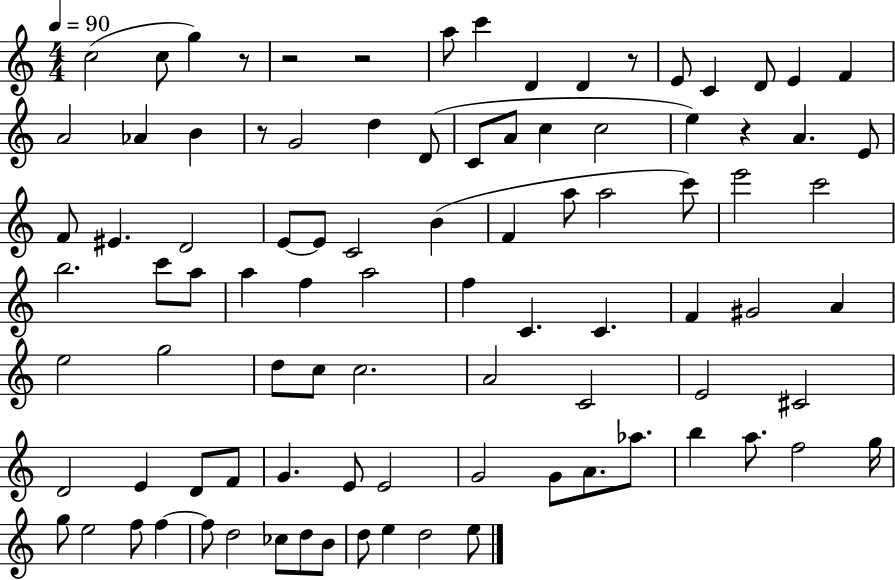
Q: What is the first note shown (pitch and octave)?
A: C5